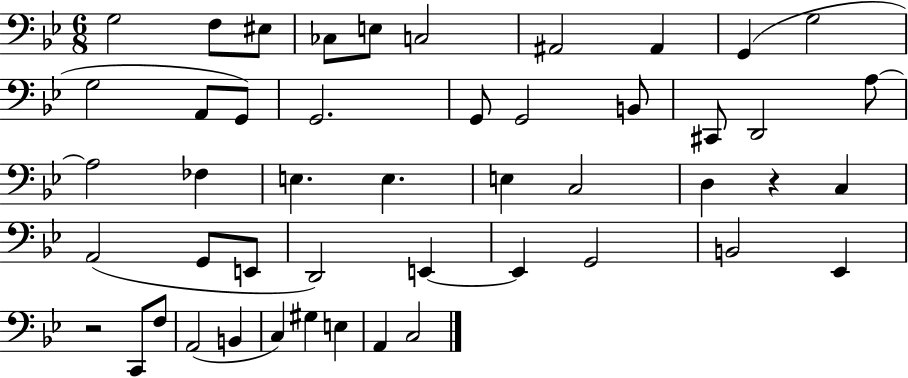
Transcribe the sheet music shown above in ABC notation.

X:1
T:
M:6/8
L:1/8
K:Bb clef=bass
G,4 F, ^E, | _C, =E, =C,4 | ^A,,4 ^A,,2 | (G,,2 G,4 |
G,4 A,, G,,) | G,,6 | G,, G,,4 =B,, | ^C,, D,,4 A,- |
A,4 _F,2 | =E,3 =E,3 | =E,2 C,4 | D,2 z2 C,2 |
(A,,4 G,, =E,, | D,,4) =E,,2- | =E,,2 G,,4 | =B,,4 E,,2 |
z4 C,, F, | (A,,4 =B,,2 | C,2) ^G,2 =E,2 | A,,2 C,4 |]